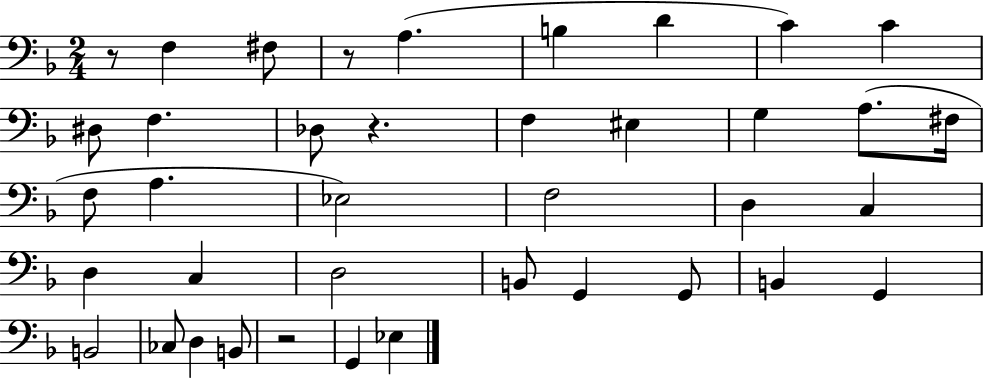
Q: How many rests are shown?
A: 4